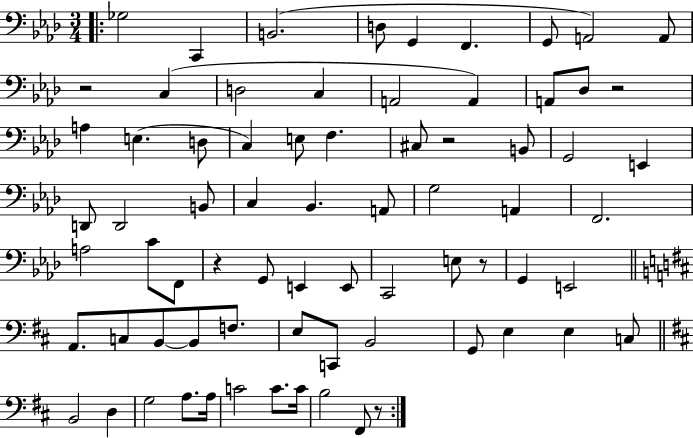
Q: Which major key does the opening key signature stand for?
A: Ab major